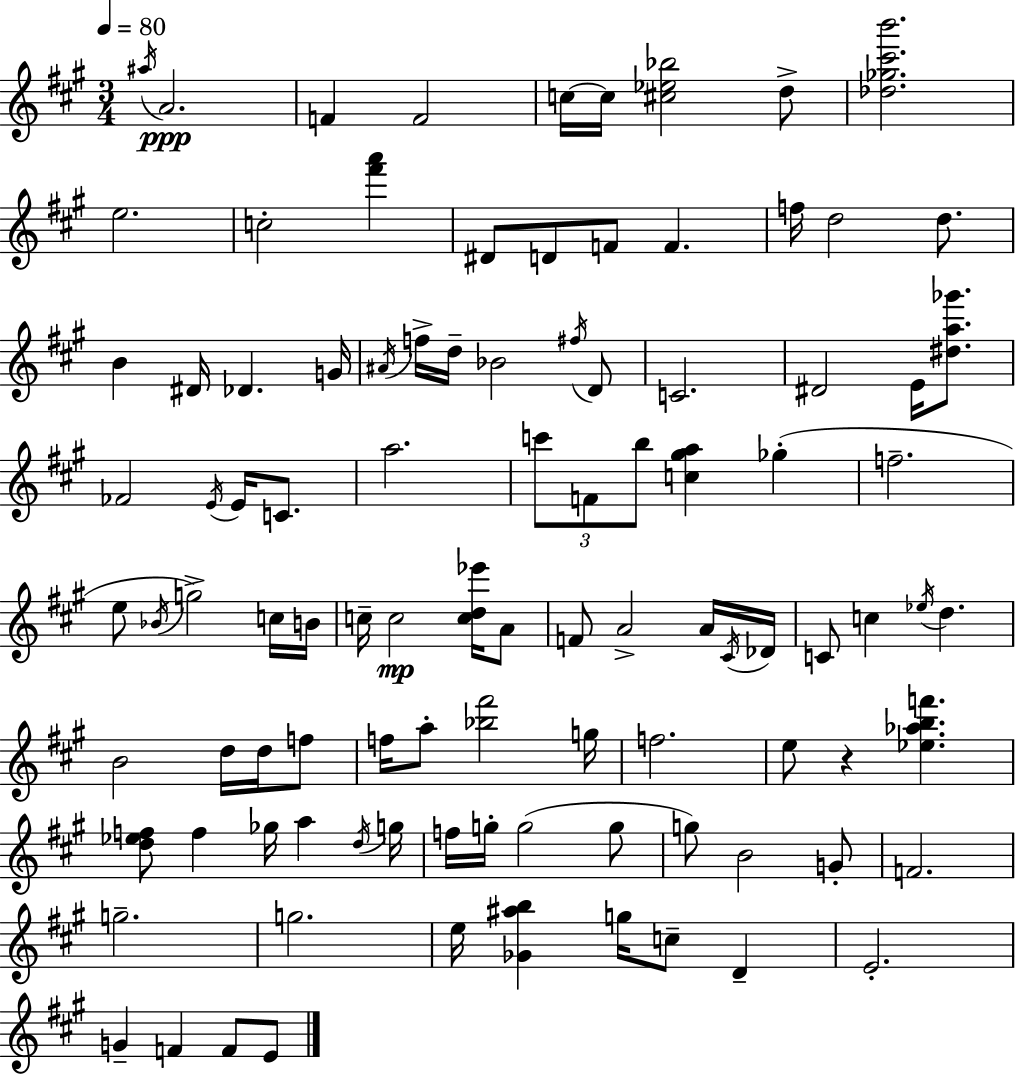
{A#5/s} A4/h. F4/q F4/h C5/s C5/s [C#5,Eb5,Bb5]/h D5/e [Db5,Gb5,C#6,B6]/h. E5/h. C5/h [F#6,A6]/q D#4/e D4/e F4/e F4/q. F5/s D5/h D5/e. B4/q D#4/s Db4/q. G4/s {A#4/s} F5/s D5/s Bb4/h {F#5/s} D4/e C4/h. D#4/h E4/s [D#5,A5,Gb6]/e. Fb4/h {E4/s} E4/s C4/e. A5/h. 3(C6/e F4/e B5/e) [C5,G#5,A5]/q Gb5/q F5/h. E5/e {Bb4/s} G5/h C5/s B4/s C5/s C5/h [C5,D5,Eb6]/s A4/e F4/e A4/h A4/s {C#4/s} Db4/s C4/e C5/q {Eb5/s} D5/q. B4/h D5/s D5/s F5/e F5/s A5/e [Bb5,F#6]/h G5/s F5/h. E5/e R/q [Eb5,Ab5,B5,F6]/q. [D5,Eb5,F5]/e F5/q Gb5/s A5/q {D5/s} G5/s F5/s G5/s G5/h G5/e G5/e B4/h G4/e F4/h. G5/h. G5/h. E5/s [Gb4,A#5,B5]/q G5/s C5/e D4/q E4/h. G4/q F4/q F4/e E4/e